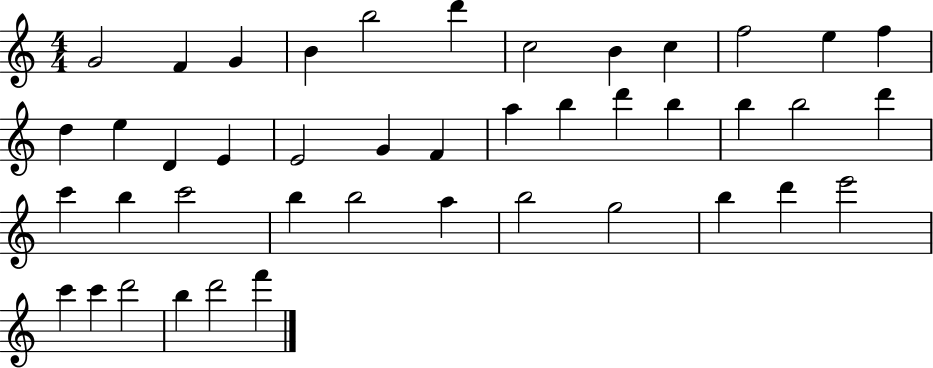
{
  \clef treble
  \numericTimeSignature
  \time 4/4
  \key c \major
  g'2 f'4 g'4 | b'4 b''2 d'''4 | c''2 b'4 c''4 | f''2 e''4 f''4 | \break d''4 e''4 d'4 e'4 | e'2 g'4 f'4 | a''4 b''4 d'''4 b''4 | b''4 b''2 d'''4 | \break c'''4 b''4 c'''2 | b''4 b''2 a''4 | b''2 g''2 | b''4 d'''4 e'''2 | \break c'''4 c'''4 d'''2 | b''4 d'''2 f'''4 | \bar "|."
}